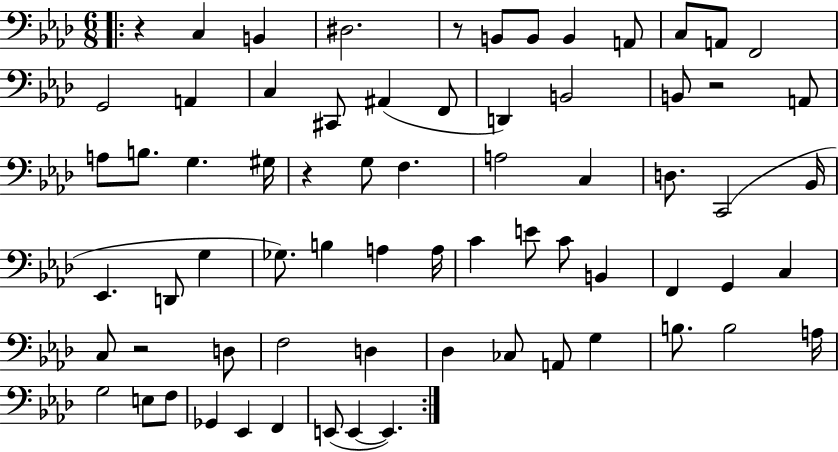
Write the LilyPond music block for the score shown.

{
  \clef bass
  \numericTimeSignature
  \time 6/8
  \key aes \major
  \repeat volta 2 { \bar ".|:" r4 c4 b,4 | dis2. | r8 b,8 b,8 b,4 a,8 | c8 a,8 f,2 | \break g,2 a,4 | c4 cis,8 ais,4( f,8 | d,4) b,2 | b,8 r2 a,8 | \break a8 b8. g4. gis16 | r4 g8 f4. | a2 c4 | d8. c,2( bes,16 | \break ees,4. d,8 g4 | ges8.) b4 a4 a16 | c'4 e'8 c'8 b,4 | f,4 g,4 c4 | \break c8 r2 d8 | f2 d4 | des4 ces8 a,8 g4 | b8. b2 a16 | \break g2 e8 f8 | ges,4 ees,4 f,4 | e,8( e,4~ e,4.) | }
}